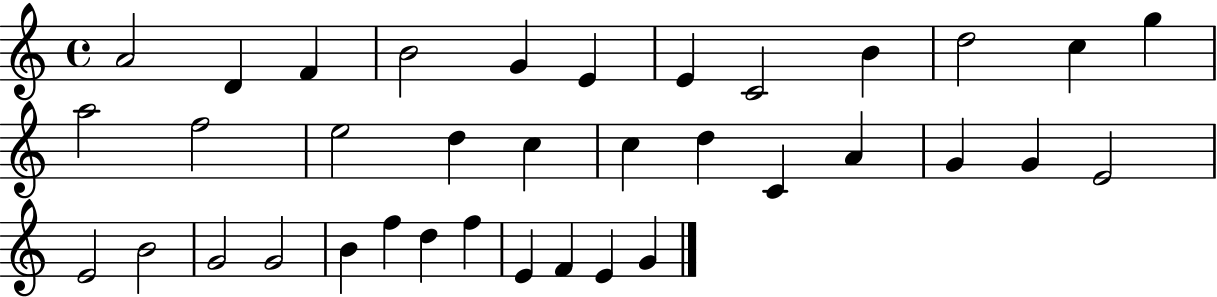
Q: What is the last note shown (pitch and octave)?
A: G4